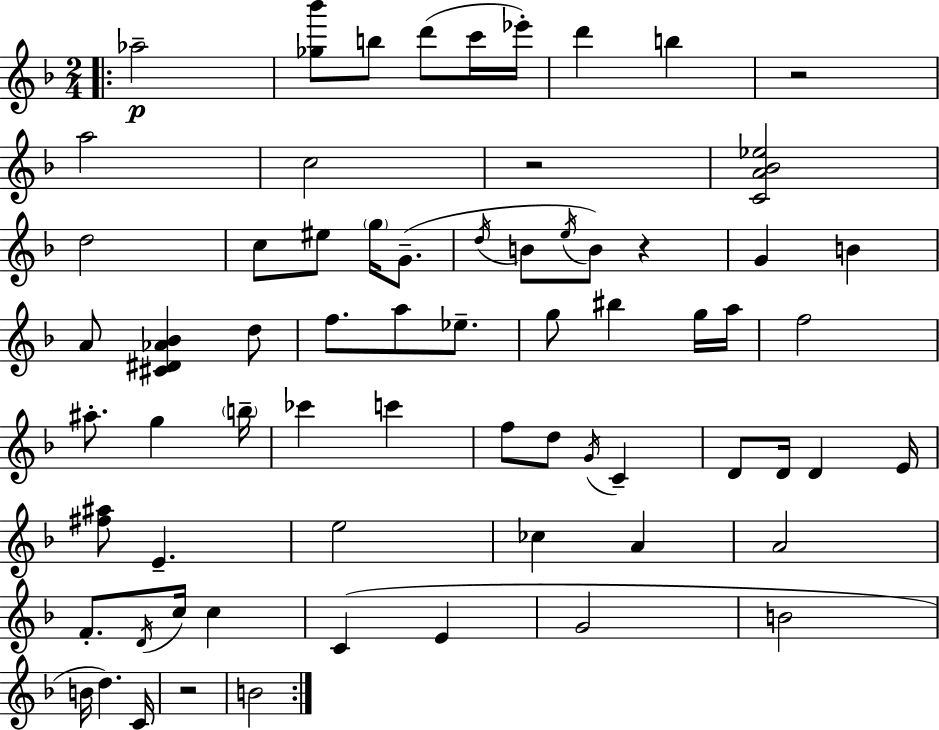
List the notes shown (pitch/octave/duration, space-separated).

Ab5/h [Gb5,Bb6]/e B5/e D6/e C6/s Eb6/s D6/q B5/q R/h A5/h C5/h R/h [C4,A4,Bb4,Eb5]/h D5/h C5/e E#5/e G5/s G4/e. {D5/s} B4/e {E5/s} B4/e R/q G4/q B4/q A4/e [C#4,D#4,Ab4,Bb4]/q D5/e F5/e. A5/e Eb5/e. G5/e B#5/q G5/s A5/s F5/h A#5/e. G5/q B5/s Cb6/q C6/q F5/e D5/e {G4/s} C4/q D4/e D4/s D4/q E4/s [F#5,A#5]/e E4/q. E5/h Cb5/q A4/q A4/h F4/e. {D4/s} C5/s C5/q C4/q E4/q G4/h B4/h B4/s D5/q. C4/s R/h B4/h